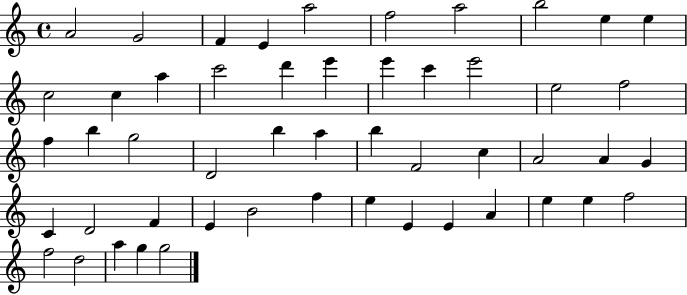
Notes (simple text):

A4/h G4/h F4/q E4/q A5/h F5/h A5/h B5/h E5/q E5/q C5/h C5/q A5/q C6/h D6/q E6/q E6/q C6/q E6/h E5/h F5/h F5/q B5/q G5/h D4/h B5/q A5/q B5/q F4/h C5/q A4/h A4/q G4/q C4/q D4/h F4/q E4/q B4/h F5/q E5/q E4/q E4/q A4/q E5/q E5/q F5/h F5/h D5/h A5/q G5/q G5/h